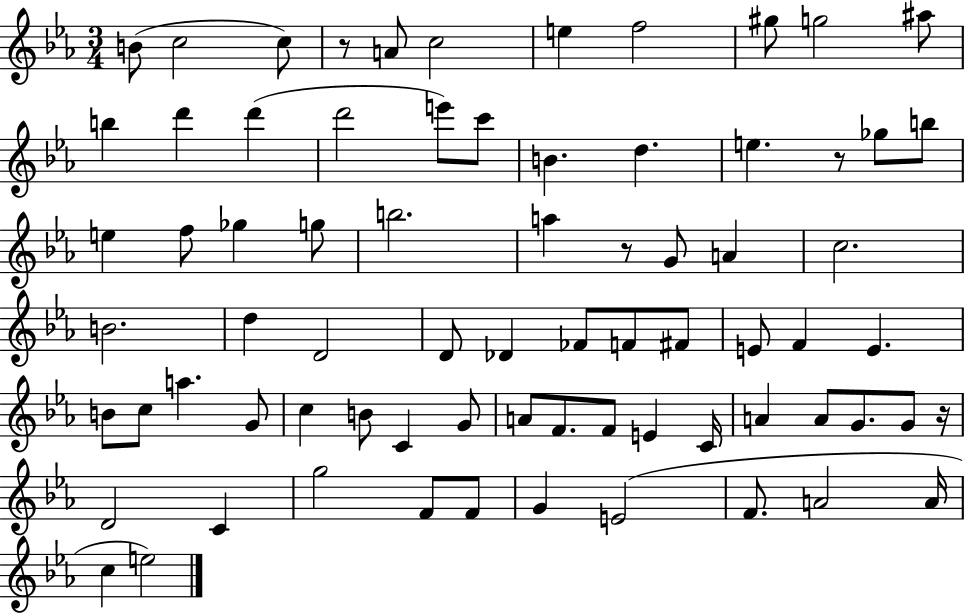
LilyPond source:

{
  \clef treble
  \numericTimeSignature
  \time 3/4
  \key ees \major
  b'8( c''2 c''8) | r8 a'8 c''2 | e''4 f''2 | gis''8 g''2 ais''8 | \break b''4 d'''4 d'''4( | d'''2 e'''8) c'''8 | b'4. d''4. | e''4. r8 ges''8 b''8 | \break e''4 f''8 ges''4 g''8 | b''2. | a''4 r8 g'8 a'4 | c''2. | \break b'2. | d''4 d'2 | d'8 des'4 fes'8 f'8 fis'8 | e'8 f'4 e'4. | \break b'8 c''8 a''4. g'8 | c''4 b'8 c'4 g'8 | a'8 f'8. f'8 e'4 c'16 | a'4 a'8 g'8. g'8 r16 | \break d'2 c'4 | g''2 f'8 f'8 | g'4 e'2( | f'8. a'2 a'16 | \break c''4 e''2) | \bar "|."
}